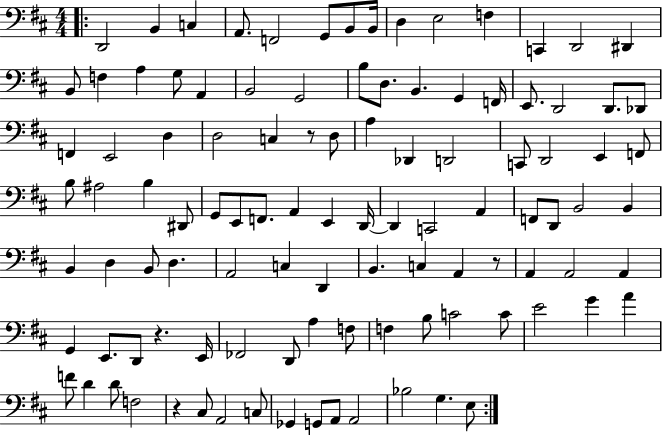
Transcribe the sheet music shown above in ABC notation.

X:1
T:
M:4/4
L:1/8
K:D clef=bass
|: D,,4 B,,2 =C,2 | A,,3/2 =F,,4 G,, B,, B,,/2 | D,2 E,4 =F,2 | =C,,2 D,,4 ^D,,2 |
B,, =F,2 A,2 G, A,,2 | B,,4 G,,4 | B, D,3/2 B,,3 G,,2 =F,,/2 | E,,3/2 D,,4 D,,3/2 _D,, |
=F,,2 E,,4 D,2 | D,4 =C,2 z D, | A,2 _D,,2 =D,,4 | =C,, D,,4 E,,2 =F,, |
B, ^A,4 B,2 ^D,, | G,, E,, =F,,3/2 A,,2 E,,2 D,,/2- | D,,2 =C,,4 A,,2 | =F,, D,, B,,4 B,,2 |
B,,2 D,2 B,, D,3 | A,,4 =C,2 D,,2 | B,,3 =C,2 A,,2 z | A,,2 A,,4 A,,2 |
G,,2 E,,3/2 D,, z3 E,,/2 | _F,,4 D,, A,2 =F, | =F,2 B, =C4 =C | E4 G2 A2 |
=F D2 D =F,4 | z2 C, A,,4 =C, | _G,,2 =G,, A,, A,,4 | _B,4 G,3 E, :|